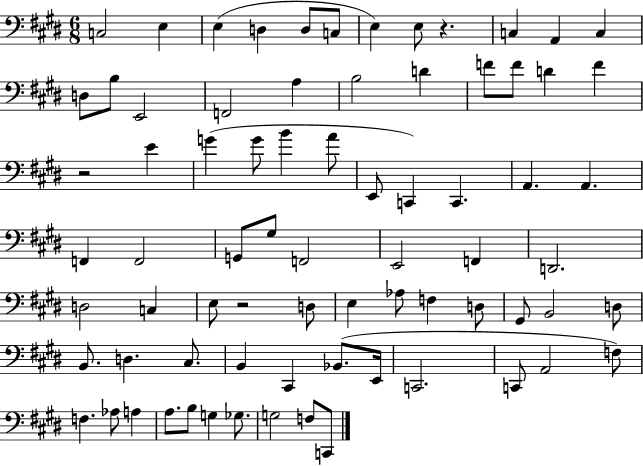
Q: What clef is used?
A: bass